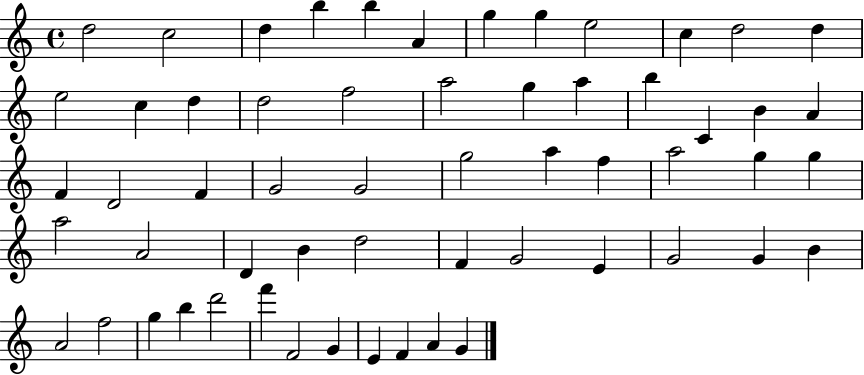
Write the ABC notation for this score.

X:1
T:
M:C
L:1/8
K:C
d4 c4 | d2 b2 b2 A2 | g2 g2 e4 | c2 d4 d2 |
e4 c2 d2 | d4 f4 | a4 g2 a2 | b2 C2 B2 A2 |
F2 D4 F2 | G4 G4 | g4 a2 f2 | a4 g2 g2 |
a4 A4 | D2 B2 d4 | F2 G4 E2 | G4 G2 B2 |
A4 f4 | g2 b2 d'4 | f'2 F4 G2 | E2 F2 A2 G2 |]